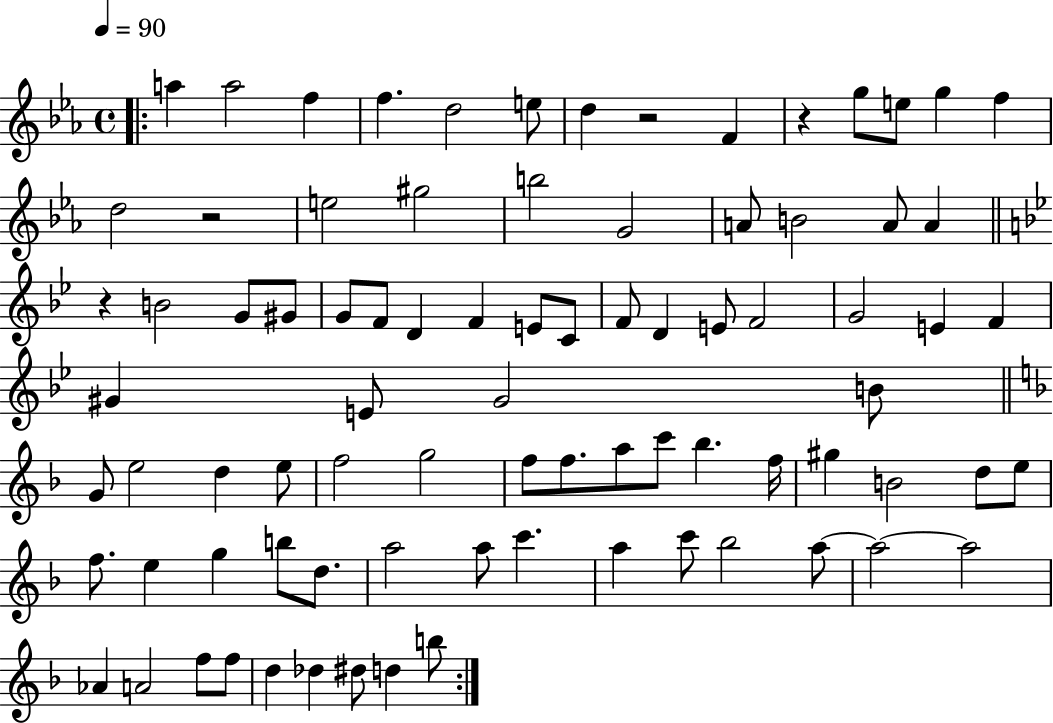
X:1
T:
M:C
L:1/8
Q:1/4=90
K:Eb
|: =a2 =a4 f2 | f3 d4 =e | d2 z4 F2 | z2 g =e g2 f2 |
d4 z4 | =e4 ^g4 | =b4 G4 | =A =B4 =A =A2 ||
K:Gm
z2 =B4 G ^G | G F D2 F2 =E C | F D2 =E F4 | G4 =E2 F2 |
^G2 =E ^G4 =B ||
K:F
G e4 d2 e | f4 g4 | f f3/2 a c' b3 f/2 | ^g2 =B4 d e |
f3/2 e2 g2 =b d3/2 | a4 a c'3 | a2 c' b4 a- | a4- a4 |
_A2 =A4 f f | d2 _d2 ^d =d2 =b :|